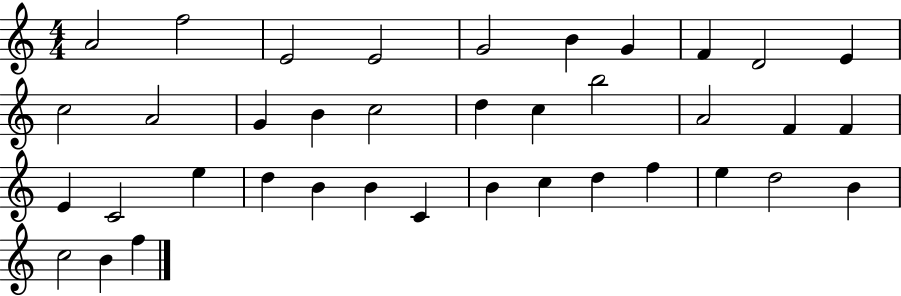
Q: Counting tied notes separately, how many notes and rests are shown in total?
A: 38